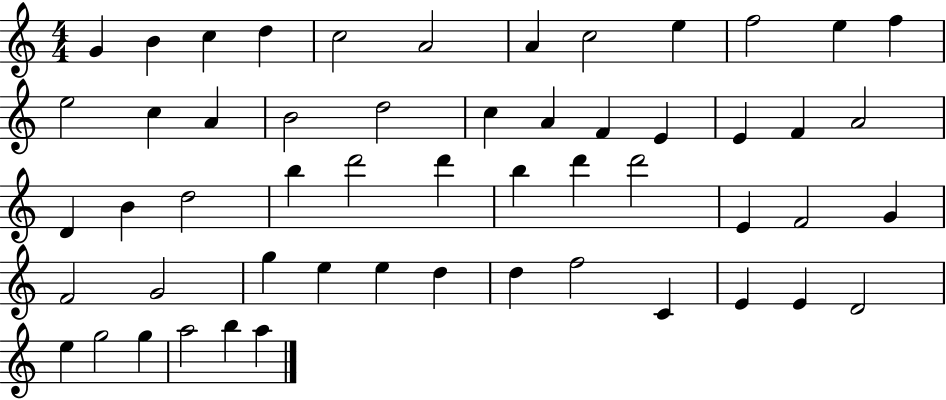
G4/q B4/q C5/q D5/q C5/h A4/h A4/q C5/h E5/q F5/h E5/q F5/q E5/h C5/q A4/q B4/h D5/h C5/q A4/q F4/q E4/q E4/q F4/q A4/h D4/q B4/q D5/h B5/q D6/h D6/q B5/q D6/q D6/h E4/q F4/h G4/q F4/h G4/h G5/q E5/q E5/q D5/q D5/q F5/h C4/q E4/q E4/q D4/h E5/q G5/h G5/q A5/h B5/q A5/q